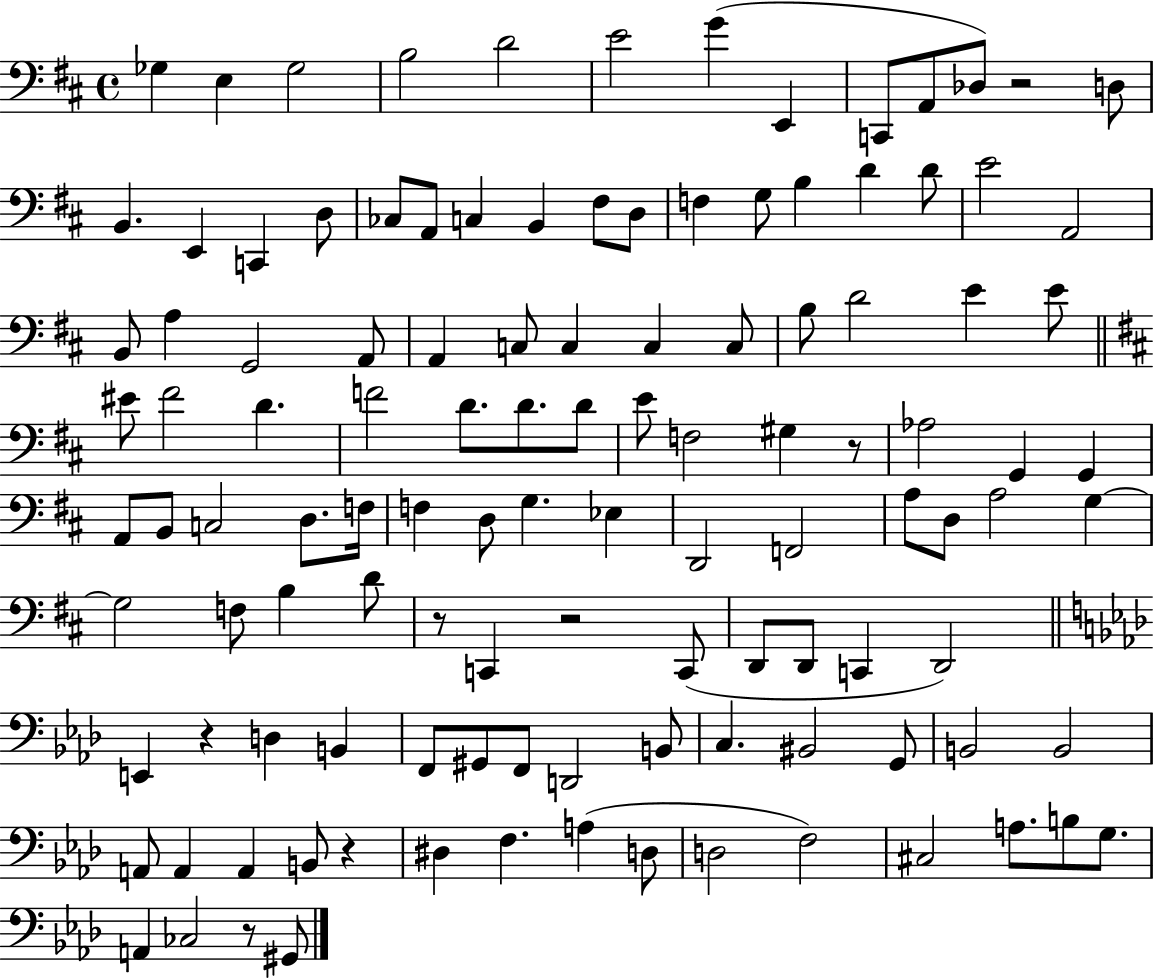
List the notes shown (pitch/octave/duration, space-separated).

Gb3/q E3/q Gb3/h B3/h D4/h E4/h G4/q E2/q C2/e A2/e Db3/e R/h D3/e B2/q. E2/q C2/q D3/e Cb3/e A2/e C3/q B2/q F#3/e D3/e F3/q G3/e B3/q D4/q D4/e E4/h A2/h B2/e A3/q G2/h A2/e A2/q C3/e C3/q C3/q C3/e B3/e D4/h E4/q E4/e E#4/e F#4/h D4/q. F4/h D4/e. D4/e. D4/e E4/e F3/h G#3/q R/e Ab3/h G2/q G2/q A2/e B2/e C3/h D3/e. F3/s F3/q D3/e G3/q. Eb3/q D2/h F2/h A3/e D3/e A3/h G3/q G3/h F3/e B3/q D4/e R/e C2/q R/h C2/e D2/e D2/e C2/q D2/h E2/q R/q D3/q B2/q F2/e G#2/e F2/e D2/h B2/e C3/q. B#2/h G2/e B2/h B2/h A2/e A2/q A2/q B2/e R/q D#3/q F3/q. A3/q D3/e D3/h F3/h C#3/h A3/e. B3/e G3/e. A2/q Cb3/h R/e G#2/e